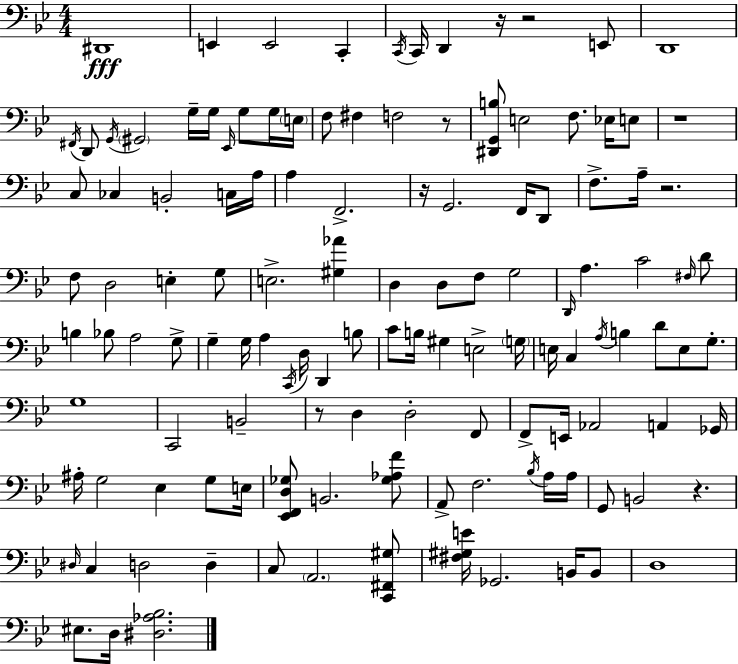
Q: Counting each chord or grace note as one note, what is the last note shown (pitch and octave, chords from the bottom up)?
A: [D#3,Ab3,Bb3]